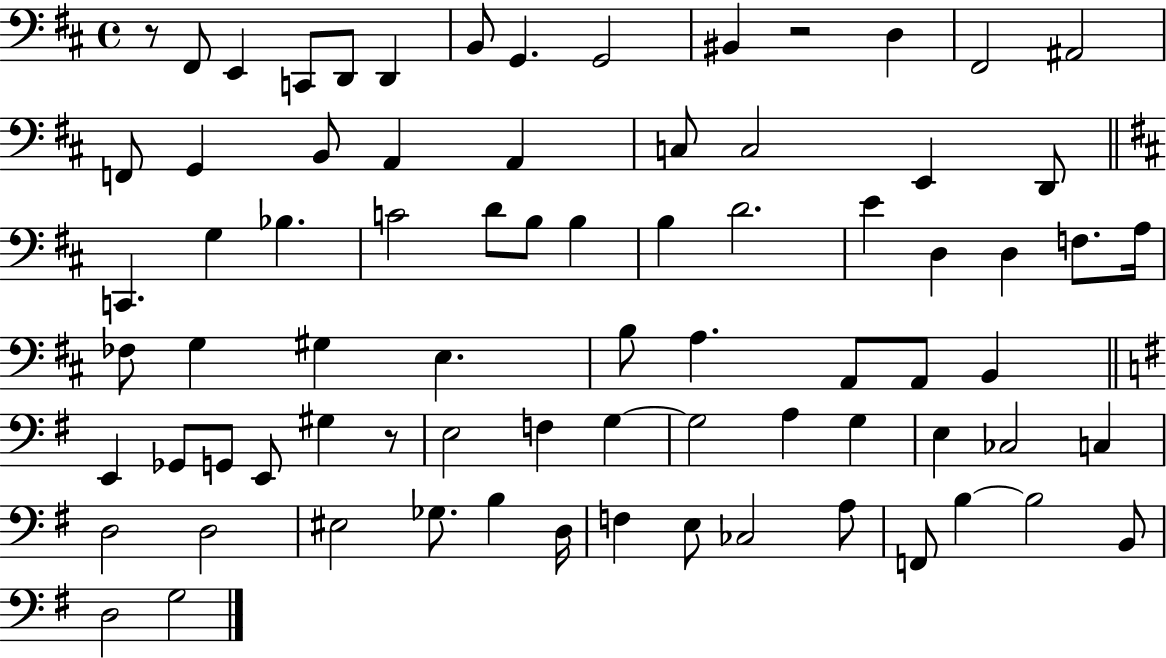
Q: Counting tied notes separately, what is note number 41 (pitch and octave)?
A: A3